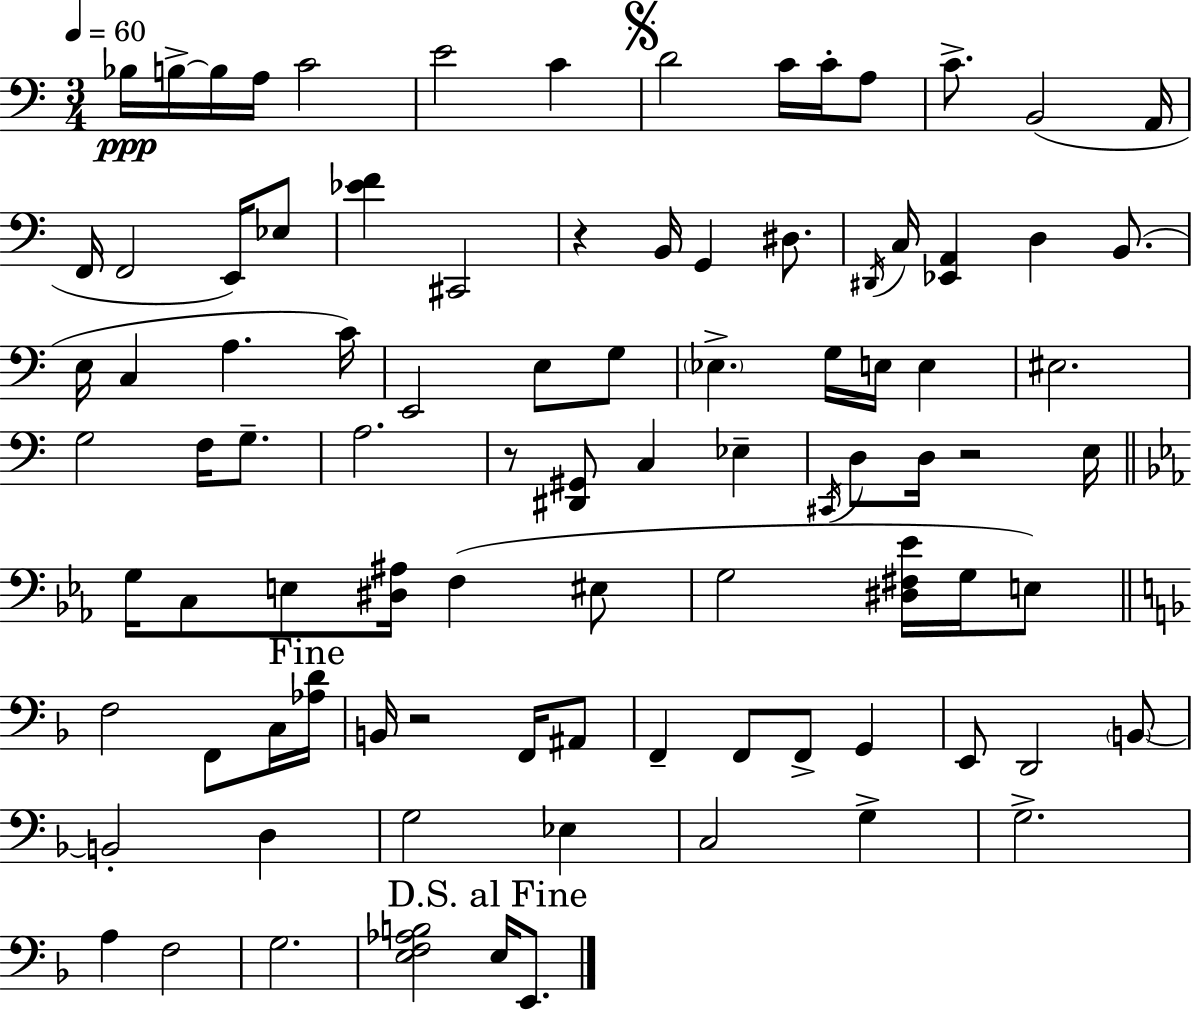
Bb3/s B3/s B3/s A3/s C4/h E4/h C4/q D4/h C4/s C4/s A3/e C4/e. B2/h A2/s F2/s F2/h E2/s Eb3/e [Eb4,F4]/q C#2/h R/q B2/s G2/q D#3/e. {D#2/s} C3/s [Eb2,A2]/q D3/q B2/e. E3/s C3/q A3/q. C4/s E2/h E3/e G3/e Eb3/q. G3/s E3/s E3/q E#3/h. G3/h F3/s G3/e. A3/h. R/e [D#2,G#2]/e C3/q Eb3/q {C#2/s} D3/e D3/s R/h E3/s G3/s C3/e E3/e [D#3,A#3]/s F3/q E#3/e G3/h [D#3,F#3,Eb4]/s G3/s E3/e F3/h F2/e C3/s [Ab3,D4]/s B2/s R/h F2/s A#2/e F2/q F2/e F2/e G2/q E2/e D2/h B2/e B2/h D3/q G3/h Eb3/q C3/h G3/q G3/h. A3/q F3/h G3/h. [E3,F3,Ab3,B3]/h E3/s E2/e.